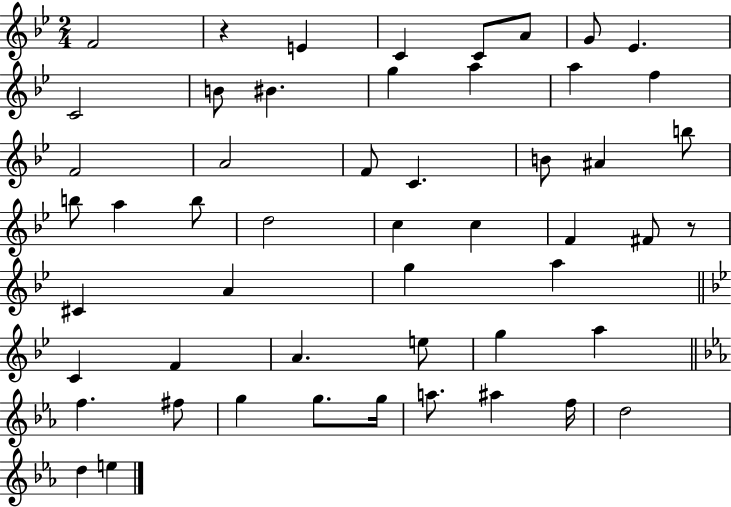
{
  \clef treble
  \numericTimeSignature
  \time 2/4
  \key bes \major
  f'2 | r4 e'4 | c'4 c'8 a'8 | g'8 ees'4. | \break c'2 | b'8 bis'4. | g''4 a''4 | a''4 f''4 | \break f'2 | a'2 | f'8 c'4. | b'8 ais'4 b''8 | \break b''8 a''4 b''8 | d''2 | c''4 c''4 | f'4 fis'8 r8 | \break cis'4 a'4 | g''4 a''4 | \bar "||" \break \key g \minor c'4 f'4 | a'4. e''8 | g''4 a''4 | \bar "||" \break \key ees \major f''4. fis''8 | g''4 g''8. g''16 | a''8. ais''4 f''16 | d''2 | \break d''4 e''4 | \bar "|."
}